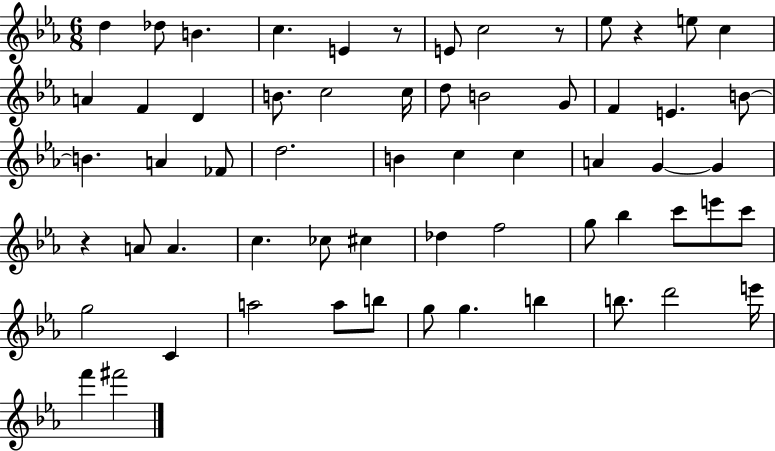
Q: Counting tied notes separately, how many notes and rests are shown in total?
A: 61